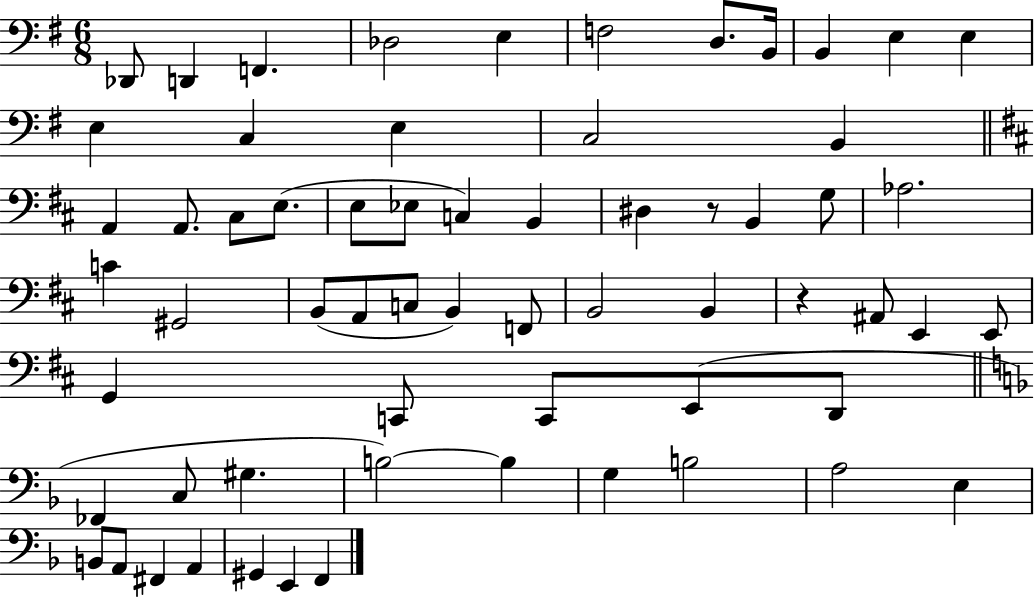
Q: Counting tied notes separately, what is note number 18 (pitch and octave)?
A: A2